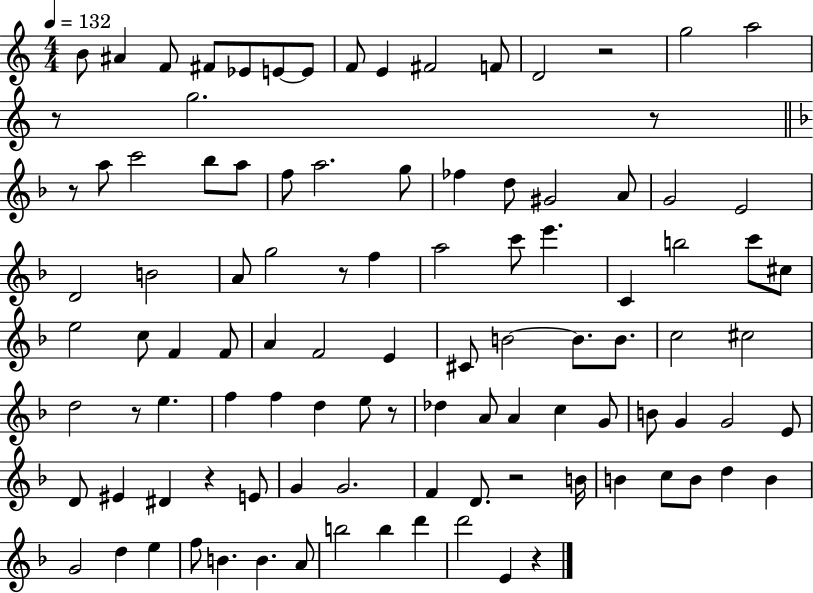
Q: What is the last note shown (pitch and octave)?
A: E4